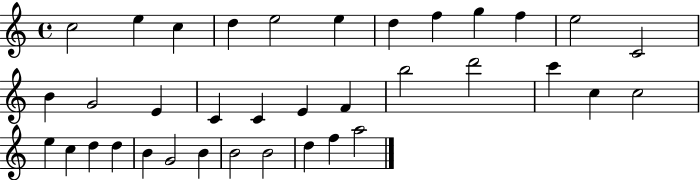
{
  \clef treble
  \time 4/4
  \defaultTimeSignature
  \key c \major
  c''2 e''4 c''4 | d''4 e''2 e''4 | d''4 f''4 g''4 f''4 | e''2 c'2 | \break b'4 g'2 e'4 | c'4 c'4 e'4 f'4 | b''2 d'''2 | c'''4 c''4 c''2 | \break e''4 c''4 d''4 d''4 | b'4 g'2 b'4 | b'2 b'2 | d''4 f''4 a''2 | \break \bar "|."
}